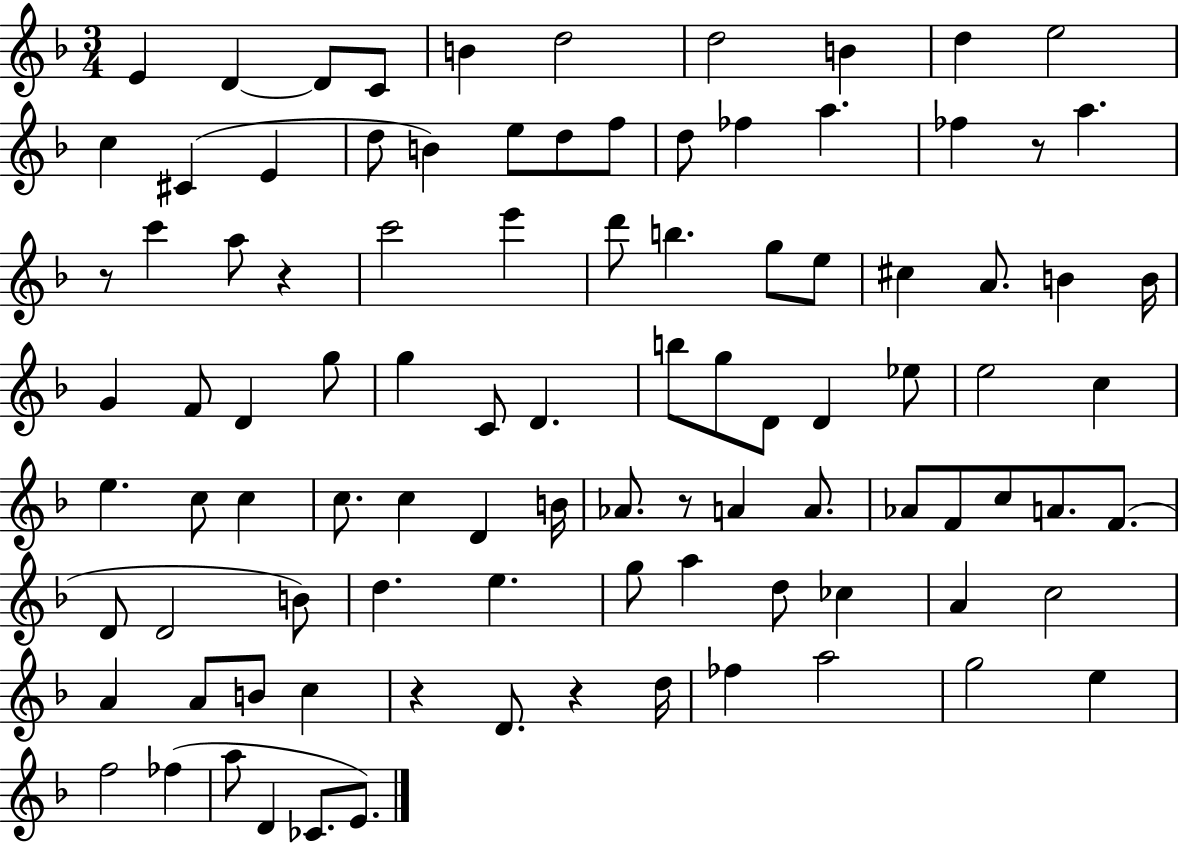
{
  \clef treble
  \numericTimeSignature
  \time 3/4
  \key f \major
  e'4 d'4~ d'8 c'8 | b'4 d''2 | d''2 b'4 | d''4 e''2 | \break c''4 cis'4( e'4 | d''8 b'4) e''8 d''8 f''8 | d''8 fes''4 a''4. | fes''4 r8 a''4. | \break r8 c'''4 a''8 r4 | c'''2 e'''4 | d'''8 b''4. g''8 e''8 | cis''4 a'8. b'4 b'16 | \break g'4 f'8 d'4 g''8 | g''4 c'8 d'4. | b''8 g''8 d'8 d'4 ees''8 | e''2 c''4 | \break e''4. c''8 c''4 | c''8. c''4 d'4 b'16 | aes'8. r8 a'4 a'8. | aes'8 f'8 c''8 a'8. f'8.( | \break d'8 d'2 b'8) | d''4. e''4. | g''8 a''4 d''8 ces''4 | a'4 c''2 | \break a'4 a'8 b'8 c''4 | r4 d'8. r4 d''16 | fes''4 a''2 | g''2 e''4 | \break f''2 fes''4( | a''8 d'4 ces'8. e'8.) | \bar "|."
}